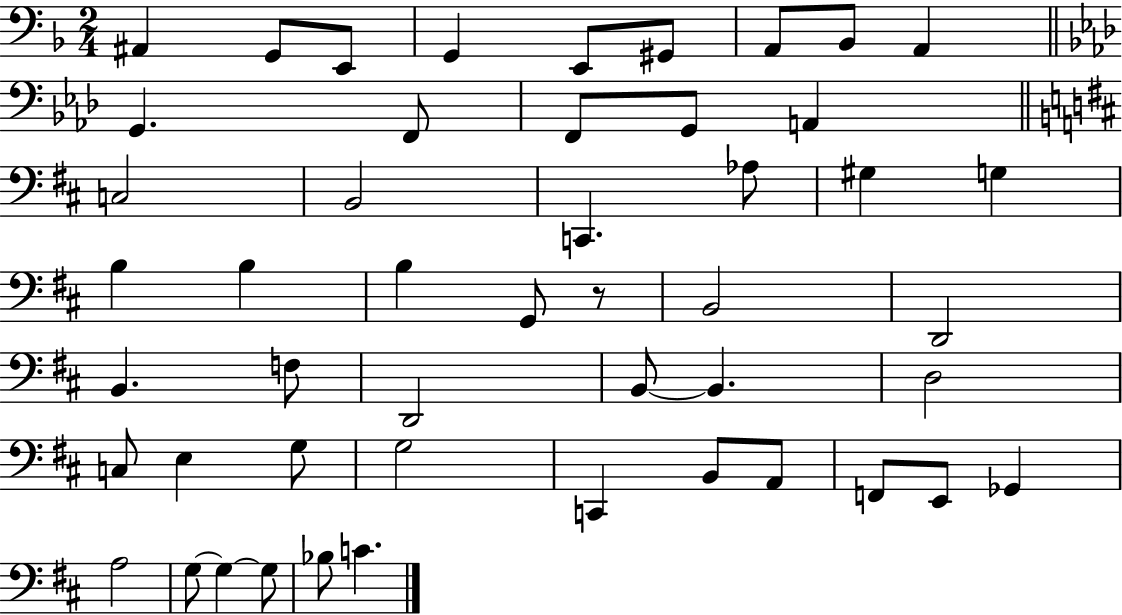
X:1
T:
M:2/4
L:1/8
K:F clef=bass
^A,,2 G,, E,, | G,,2 E,, ^G,, | A,, B,, A,,2 ||
K:Ab clef=bass
G,,3 F,, | F,, G,, =A,,2 ||
K:D clef=bass
=C,4 | B,,4 | =C,,3 _A, | ^G,2 =G,2 |
B,2 B,2 | B,2 G,, z | B,,4 | D,,4 |
B,,3 =F, | D,,4 | B,,- B,,3 | D,4 |
=C, E,2 G, | G,4 | =C,,2 B,, A,, | =F,, E,, _G,,2 |
A,4 | G,- G,2- G, | _B, =C3 |]